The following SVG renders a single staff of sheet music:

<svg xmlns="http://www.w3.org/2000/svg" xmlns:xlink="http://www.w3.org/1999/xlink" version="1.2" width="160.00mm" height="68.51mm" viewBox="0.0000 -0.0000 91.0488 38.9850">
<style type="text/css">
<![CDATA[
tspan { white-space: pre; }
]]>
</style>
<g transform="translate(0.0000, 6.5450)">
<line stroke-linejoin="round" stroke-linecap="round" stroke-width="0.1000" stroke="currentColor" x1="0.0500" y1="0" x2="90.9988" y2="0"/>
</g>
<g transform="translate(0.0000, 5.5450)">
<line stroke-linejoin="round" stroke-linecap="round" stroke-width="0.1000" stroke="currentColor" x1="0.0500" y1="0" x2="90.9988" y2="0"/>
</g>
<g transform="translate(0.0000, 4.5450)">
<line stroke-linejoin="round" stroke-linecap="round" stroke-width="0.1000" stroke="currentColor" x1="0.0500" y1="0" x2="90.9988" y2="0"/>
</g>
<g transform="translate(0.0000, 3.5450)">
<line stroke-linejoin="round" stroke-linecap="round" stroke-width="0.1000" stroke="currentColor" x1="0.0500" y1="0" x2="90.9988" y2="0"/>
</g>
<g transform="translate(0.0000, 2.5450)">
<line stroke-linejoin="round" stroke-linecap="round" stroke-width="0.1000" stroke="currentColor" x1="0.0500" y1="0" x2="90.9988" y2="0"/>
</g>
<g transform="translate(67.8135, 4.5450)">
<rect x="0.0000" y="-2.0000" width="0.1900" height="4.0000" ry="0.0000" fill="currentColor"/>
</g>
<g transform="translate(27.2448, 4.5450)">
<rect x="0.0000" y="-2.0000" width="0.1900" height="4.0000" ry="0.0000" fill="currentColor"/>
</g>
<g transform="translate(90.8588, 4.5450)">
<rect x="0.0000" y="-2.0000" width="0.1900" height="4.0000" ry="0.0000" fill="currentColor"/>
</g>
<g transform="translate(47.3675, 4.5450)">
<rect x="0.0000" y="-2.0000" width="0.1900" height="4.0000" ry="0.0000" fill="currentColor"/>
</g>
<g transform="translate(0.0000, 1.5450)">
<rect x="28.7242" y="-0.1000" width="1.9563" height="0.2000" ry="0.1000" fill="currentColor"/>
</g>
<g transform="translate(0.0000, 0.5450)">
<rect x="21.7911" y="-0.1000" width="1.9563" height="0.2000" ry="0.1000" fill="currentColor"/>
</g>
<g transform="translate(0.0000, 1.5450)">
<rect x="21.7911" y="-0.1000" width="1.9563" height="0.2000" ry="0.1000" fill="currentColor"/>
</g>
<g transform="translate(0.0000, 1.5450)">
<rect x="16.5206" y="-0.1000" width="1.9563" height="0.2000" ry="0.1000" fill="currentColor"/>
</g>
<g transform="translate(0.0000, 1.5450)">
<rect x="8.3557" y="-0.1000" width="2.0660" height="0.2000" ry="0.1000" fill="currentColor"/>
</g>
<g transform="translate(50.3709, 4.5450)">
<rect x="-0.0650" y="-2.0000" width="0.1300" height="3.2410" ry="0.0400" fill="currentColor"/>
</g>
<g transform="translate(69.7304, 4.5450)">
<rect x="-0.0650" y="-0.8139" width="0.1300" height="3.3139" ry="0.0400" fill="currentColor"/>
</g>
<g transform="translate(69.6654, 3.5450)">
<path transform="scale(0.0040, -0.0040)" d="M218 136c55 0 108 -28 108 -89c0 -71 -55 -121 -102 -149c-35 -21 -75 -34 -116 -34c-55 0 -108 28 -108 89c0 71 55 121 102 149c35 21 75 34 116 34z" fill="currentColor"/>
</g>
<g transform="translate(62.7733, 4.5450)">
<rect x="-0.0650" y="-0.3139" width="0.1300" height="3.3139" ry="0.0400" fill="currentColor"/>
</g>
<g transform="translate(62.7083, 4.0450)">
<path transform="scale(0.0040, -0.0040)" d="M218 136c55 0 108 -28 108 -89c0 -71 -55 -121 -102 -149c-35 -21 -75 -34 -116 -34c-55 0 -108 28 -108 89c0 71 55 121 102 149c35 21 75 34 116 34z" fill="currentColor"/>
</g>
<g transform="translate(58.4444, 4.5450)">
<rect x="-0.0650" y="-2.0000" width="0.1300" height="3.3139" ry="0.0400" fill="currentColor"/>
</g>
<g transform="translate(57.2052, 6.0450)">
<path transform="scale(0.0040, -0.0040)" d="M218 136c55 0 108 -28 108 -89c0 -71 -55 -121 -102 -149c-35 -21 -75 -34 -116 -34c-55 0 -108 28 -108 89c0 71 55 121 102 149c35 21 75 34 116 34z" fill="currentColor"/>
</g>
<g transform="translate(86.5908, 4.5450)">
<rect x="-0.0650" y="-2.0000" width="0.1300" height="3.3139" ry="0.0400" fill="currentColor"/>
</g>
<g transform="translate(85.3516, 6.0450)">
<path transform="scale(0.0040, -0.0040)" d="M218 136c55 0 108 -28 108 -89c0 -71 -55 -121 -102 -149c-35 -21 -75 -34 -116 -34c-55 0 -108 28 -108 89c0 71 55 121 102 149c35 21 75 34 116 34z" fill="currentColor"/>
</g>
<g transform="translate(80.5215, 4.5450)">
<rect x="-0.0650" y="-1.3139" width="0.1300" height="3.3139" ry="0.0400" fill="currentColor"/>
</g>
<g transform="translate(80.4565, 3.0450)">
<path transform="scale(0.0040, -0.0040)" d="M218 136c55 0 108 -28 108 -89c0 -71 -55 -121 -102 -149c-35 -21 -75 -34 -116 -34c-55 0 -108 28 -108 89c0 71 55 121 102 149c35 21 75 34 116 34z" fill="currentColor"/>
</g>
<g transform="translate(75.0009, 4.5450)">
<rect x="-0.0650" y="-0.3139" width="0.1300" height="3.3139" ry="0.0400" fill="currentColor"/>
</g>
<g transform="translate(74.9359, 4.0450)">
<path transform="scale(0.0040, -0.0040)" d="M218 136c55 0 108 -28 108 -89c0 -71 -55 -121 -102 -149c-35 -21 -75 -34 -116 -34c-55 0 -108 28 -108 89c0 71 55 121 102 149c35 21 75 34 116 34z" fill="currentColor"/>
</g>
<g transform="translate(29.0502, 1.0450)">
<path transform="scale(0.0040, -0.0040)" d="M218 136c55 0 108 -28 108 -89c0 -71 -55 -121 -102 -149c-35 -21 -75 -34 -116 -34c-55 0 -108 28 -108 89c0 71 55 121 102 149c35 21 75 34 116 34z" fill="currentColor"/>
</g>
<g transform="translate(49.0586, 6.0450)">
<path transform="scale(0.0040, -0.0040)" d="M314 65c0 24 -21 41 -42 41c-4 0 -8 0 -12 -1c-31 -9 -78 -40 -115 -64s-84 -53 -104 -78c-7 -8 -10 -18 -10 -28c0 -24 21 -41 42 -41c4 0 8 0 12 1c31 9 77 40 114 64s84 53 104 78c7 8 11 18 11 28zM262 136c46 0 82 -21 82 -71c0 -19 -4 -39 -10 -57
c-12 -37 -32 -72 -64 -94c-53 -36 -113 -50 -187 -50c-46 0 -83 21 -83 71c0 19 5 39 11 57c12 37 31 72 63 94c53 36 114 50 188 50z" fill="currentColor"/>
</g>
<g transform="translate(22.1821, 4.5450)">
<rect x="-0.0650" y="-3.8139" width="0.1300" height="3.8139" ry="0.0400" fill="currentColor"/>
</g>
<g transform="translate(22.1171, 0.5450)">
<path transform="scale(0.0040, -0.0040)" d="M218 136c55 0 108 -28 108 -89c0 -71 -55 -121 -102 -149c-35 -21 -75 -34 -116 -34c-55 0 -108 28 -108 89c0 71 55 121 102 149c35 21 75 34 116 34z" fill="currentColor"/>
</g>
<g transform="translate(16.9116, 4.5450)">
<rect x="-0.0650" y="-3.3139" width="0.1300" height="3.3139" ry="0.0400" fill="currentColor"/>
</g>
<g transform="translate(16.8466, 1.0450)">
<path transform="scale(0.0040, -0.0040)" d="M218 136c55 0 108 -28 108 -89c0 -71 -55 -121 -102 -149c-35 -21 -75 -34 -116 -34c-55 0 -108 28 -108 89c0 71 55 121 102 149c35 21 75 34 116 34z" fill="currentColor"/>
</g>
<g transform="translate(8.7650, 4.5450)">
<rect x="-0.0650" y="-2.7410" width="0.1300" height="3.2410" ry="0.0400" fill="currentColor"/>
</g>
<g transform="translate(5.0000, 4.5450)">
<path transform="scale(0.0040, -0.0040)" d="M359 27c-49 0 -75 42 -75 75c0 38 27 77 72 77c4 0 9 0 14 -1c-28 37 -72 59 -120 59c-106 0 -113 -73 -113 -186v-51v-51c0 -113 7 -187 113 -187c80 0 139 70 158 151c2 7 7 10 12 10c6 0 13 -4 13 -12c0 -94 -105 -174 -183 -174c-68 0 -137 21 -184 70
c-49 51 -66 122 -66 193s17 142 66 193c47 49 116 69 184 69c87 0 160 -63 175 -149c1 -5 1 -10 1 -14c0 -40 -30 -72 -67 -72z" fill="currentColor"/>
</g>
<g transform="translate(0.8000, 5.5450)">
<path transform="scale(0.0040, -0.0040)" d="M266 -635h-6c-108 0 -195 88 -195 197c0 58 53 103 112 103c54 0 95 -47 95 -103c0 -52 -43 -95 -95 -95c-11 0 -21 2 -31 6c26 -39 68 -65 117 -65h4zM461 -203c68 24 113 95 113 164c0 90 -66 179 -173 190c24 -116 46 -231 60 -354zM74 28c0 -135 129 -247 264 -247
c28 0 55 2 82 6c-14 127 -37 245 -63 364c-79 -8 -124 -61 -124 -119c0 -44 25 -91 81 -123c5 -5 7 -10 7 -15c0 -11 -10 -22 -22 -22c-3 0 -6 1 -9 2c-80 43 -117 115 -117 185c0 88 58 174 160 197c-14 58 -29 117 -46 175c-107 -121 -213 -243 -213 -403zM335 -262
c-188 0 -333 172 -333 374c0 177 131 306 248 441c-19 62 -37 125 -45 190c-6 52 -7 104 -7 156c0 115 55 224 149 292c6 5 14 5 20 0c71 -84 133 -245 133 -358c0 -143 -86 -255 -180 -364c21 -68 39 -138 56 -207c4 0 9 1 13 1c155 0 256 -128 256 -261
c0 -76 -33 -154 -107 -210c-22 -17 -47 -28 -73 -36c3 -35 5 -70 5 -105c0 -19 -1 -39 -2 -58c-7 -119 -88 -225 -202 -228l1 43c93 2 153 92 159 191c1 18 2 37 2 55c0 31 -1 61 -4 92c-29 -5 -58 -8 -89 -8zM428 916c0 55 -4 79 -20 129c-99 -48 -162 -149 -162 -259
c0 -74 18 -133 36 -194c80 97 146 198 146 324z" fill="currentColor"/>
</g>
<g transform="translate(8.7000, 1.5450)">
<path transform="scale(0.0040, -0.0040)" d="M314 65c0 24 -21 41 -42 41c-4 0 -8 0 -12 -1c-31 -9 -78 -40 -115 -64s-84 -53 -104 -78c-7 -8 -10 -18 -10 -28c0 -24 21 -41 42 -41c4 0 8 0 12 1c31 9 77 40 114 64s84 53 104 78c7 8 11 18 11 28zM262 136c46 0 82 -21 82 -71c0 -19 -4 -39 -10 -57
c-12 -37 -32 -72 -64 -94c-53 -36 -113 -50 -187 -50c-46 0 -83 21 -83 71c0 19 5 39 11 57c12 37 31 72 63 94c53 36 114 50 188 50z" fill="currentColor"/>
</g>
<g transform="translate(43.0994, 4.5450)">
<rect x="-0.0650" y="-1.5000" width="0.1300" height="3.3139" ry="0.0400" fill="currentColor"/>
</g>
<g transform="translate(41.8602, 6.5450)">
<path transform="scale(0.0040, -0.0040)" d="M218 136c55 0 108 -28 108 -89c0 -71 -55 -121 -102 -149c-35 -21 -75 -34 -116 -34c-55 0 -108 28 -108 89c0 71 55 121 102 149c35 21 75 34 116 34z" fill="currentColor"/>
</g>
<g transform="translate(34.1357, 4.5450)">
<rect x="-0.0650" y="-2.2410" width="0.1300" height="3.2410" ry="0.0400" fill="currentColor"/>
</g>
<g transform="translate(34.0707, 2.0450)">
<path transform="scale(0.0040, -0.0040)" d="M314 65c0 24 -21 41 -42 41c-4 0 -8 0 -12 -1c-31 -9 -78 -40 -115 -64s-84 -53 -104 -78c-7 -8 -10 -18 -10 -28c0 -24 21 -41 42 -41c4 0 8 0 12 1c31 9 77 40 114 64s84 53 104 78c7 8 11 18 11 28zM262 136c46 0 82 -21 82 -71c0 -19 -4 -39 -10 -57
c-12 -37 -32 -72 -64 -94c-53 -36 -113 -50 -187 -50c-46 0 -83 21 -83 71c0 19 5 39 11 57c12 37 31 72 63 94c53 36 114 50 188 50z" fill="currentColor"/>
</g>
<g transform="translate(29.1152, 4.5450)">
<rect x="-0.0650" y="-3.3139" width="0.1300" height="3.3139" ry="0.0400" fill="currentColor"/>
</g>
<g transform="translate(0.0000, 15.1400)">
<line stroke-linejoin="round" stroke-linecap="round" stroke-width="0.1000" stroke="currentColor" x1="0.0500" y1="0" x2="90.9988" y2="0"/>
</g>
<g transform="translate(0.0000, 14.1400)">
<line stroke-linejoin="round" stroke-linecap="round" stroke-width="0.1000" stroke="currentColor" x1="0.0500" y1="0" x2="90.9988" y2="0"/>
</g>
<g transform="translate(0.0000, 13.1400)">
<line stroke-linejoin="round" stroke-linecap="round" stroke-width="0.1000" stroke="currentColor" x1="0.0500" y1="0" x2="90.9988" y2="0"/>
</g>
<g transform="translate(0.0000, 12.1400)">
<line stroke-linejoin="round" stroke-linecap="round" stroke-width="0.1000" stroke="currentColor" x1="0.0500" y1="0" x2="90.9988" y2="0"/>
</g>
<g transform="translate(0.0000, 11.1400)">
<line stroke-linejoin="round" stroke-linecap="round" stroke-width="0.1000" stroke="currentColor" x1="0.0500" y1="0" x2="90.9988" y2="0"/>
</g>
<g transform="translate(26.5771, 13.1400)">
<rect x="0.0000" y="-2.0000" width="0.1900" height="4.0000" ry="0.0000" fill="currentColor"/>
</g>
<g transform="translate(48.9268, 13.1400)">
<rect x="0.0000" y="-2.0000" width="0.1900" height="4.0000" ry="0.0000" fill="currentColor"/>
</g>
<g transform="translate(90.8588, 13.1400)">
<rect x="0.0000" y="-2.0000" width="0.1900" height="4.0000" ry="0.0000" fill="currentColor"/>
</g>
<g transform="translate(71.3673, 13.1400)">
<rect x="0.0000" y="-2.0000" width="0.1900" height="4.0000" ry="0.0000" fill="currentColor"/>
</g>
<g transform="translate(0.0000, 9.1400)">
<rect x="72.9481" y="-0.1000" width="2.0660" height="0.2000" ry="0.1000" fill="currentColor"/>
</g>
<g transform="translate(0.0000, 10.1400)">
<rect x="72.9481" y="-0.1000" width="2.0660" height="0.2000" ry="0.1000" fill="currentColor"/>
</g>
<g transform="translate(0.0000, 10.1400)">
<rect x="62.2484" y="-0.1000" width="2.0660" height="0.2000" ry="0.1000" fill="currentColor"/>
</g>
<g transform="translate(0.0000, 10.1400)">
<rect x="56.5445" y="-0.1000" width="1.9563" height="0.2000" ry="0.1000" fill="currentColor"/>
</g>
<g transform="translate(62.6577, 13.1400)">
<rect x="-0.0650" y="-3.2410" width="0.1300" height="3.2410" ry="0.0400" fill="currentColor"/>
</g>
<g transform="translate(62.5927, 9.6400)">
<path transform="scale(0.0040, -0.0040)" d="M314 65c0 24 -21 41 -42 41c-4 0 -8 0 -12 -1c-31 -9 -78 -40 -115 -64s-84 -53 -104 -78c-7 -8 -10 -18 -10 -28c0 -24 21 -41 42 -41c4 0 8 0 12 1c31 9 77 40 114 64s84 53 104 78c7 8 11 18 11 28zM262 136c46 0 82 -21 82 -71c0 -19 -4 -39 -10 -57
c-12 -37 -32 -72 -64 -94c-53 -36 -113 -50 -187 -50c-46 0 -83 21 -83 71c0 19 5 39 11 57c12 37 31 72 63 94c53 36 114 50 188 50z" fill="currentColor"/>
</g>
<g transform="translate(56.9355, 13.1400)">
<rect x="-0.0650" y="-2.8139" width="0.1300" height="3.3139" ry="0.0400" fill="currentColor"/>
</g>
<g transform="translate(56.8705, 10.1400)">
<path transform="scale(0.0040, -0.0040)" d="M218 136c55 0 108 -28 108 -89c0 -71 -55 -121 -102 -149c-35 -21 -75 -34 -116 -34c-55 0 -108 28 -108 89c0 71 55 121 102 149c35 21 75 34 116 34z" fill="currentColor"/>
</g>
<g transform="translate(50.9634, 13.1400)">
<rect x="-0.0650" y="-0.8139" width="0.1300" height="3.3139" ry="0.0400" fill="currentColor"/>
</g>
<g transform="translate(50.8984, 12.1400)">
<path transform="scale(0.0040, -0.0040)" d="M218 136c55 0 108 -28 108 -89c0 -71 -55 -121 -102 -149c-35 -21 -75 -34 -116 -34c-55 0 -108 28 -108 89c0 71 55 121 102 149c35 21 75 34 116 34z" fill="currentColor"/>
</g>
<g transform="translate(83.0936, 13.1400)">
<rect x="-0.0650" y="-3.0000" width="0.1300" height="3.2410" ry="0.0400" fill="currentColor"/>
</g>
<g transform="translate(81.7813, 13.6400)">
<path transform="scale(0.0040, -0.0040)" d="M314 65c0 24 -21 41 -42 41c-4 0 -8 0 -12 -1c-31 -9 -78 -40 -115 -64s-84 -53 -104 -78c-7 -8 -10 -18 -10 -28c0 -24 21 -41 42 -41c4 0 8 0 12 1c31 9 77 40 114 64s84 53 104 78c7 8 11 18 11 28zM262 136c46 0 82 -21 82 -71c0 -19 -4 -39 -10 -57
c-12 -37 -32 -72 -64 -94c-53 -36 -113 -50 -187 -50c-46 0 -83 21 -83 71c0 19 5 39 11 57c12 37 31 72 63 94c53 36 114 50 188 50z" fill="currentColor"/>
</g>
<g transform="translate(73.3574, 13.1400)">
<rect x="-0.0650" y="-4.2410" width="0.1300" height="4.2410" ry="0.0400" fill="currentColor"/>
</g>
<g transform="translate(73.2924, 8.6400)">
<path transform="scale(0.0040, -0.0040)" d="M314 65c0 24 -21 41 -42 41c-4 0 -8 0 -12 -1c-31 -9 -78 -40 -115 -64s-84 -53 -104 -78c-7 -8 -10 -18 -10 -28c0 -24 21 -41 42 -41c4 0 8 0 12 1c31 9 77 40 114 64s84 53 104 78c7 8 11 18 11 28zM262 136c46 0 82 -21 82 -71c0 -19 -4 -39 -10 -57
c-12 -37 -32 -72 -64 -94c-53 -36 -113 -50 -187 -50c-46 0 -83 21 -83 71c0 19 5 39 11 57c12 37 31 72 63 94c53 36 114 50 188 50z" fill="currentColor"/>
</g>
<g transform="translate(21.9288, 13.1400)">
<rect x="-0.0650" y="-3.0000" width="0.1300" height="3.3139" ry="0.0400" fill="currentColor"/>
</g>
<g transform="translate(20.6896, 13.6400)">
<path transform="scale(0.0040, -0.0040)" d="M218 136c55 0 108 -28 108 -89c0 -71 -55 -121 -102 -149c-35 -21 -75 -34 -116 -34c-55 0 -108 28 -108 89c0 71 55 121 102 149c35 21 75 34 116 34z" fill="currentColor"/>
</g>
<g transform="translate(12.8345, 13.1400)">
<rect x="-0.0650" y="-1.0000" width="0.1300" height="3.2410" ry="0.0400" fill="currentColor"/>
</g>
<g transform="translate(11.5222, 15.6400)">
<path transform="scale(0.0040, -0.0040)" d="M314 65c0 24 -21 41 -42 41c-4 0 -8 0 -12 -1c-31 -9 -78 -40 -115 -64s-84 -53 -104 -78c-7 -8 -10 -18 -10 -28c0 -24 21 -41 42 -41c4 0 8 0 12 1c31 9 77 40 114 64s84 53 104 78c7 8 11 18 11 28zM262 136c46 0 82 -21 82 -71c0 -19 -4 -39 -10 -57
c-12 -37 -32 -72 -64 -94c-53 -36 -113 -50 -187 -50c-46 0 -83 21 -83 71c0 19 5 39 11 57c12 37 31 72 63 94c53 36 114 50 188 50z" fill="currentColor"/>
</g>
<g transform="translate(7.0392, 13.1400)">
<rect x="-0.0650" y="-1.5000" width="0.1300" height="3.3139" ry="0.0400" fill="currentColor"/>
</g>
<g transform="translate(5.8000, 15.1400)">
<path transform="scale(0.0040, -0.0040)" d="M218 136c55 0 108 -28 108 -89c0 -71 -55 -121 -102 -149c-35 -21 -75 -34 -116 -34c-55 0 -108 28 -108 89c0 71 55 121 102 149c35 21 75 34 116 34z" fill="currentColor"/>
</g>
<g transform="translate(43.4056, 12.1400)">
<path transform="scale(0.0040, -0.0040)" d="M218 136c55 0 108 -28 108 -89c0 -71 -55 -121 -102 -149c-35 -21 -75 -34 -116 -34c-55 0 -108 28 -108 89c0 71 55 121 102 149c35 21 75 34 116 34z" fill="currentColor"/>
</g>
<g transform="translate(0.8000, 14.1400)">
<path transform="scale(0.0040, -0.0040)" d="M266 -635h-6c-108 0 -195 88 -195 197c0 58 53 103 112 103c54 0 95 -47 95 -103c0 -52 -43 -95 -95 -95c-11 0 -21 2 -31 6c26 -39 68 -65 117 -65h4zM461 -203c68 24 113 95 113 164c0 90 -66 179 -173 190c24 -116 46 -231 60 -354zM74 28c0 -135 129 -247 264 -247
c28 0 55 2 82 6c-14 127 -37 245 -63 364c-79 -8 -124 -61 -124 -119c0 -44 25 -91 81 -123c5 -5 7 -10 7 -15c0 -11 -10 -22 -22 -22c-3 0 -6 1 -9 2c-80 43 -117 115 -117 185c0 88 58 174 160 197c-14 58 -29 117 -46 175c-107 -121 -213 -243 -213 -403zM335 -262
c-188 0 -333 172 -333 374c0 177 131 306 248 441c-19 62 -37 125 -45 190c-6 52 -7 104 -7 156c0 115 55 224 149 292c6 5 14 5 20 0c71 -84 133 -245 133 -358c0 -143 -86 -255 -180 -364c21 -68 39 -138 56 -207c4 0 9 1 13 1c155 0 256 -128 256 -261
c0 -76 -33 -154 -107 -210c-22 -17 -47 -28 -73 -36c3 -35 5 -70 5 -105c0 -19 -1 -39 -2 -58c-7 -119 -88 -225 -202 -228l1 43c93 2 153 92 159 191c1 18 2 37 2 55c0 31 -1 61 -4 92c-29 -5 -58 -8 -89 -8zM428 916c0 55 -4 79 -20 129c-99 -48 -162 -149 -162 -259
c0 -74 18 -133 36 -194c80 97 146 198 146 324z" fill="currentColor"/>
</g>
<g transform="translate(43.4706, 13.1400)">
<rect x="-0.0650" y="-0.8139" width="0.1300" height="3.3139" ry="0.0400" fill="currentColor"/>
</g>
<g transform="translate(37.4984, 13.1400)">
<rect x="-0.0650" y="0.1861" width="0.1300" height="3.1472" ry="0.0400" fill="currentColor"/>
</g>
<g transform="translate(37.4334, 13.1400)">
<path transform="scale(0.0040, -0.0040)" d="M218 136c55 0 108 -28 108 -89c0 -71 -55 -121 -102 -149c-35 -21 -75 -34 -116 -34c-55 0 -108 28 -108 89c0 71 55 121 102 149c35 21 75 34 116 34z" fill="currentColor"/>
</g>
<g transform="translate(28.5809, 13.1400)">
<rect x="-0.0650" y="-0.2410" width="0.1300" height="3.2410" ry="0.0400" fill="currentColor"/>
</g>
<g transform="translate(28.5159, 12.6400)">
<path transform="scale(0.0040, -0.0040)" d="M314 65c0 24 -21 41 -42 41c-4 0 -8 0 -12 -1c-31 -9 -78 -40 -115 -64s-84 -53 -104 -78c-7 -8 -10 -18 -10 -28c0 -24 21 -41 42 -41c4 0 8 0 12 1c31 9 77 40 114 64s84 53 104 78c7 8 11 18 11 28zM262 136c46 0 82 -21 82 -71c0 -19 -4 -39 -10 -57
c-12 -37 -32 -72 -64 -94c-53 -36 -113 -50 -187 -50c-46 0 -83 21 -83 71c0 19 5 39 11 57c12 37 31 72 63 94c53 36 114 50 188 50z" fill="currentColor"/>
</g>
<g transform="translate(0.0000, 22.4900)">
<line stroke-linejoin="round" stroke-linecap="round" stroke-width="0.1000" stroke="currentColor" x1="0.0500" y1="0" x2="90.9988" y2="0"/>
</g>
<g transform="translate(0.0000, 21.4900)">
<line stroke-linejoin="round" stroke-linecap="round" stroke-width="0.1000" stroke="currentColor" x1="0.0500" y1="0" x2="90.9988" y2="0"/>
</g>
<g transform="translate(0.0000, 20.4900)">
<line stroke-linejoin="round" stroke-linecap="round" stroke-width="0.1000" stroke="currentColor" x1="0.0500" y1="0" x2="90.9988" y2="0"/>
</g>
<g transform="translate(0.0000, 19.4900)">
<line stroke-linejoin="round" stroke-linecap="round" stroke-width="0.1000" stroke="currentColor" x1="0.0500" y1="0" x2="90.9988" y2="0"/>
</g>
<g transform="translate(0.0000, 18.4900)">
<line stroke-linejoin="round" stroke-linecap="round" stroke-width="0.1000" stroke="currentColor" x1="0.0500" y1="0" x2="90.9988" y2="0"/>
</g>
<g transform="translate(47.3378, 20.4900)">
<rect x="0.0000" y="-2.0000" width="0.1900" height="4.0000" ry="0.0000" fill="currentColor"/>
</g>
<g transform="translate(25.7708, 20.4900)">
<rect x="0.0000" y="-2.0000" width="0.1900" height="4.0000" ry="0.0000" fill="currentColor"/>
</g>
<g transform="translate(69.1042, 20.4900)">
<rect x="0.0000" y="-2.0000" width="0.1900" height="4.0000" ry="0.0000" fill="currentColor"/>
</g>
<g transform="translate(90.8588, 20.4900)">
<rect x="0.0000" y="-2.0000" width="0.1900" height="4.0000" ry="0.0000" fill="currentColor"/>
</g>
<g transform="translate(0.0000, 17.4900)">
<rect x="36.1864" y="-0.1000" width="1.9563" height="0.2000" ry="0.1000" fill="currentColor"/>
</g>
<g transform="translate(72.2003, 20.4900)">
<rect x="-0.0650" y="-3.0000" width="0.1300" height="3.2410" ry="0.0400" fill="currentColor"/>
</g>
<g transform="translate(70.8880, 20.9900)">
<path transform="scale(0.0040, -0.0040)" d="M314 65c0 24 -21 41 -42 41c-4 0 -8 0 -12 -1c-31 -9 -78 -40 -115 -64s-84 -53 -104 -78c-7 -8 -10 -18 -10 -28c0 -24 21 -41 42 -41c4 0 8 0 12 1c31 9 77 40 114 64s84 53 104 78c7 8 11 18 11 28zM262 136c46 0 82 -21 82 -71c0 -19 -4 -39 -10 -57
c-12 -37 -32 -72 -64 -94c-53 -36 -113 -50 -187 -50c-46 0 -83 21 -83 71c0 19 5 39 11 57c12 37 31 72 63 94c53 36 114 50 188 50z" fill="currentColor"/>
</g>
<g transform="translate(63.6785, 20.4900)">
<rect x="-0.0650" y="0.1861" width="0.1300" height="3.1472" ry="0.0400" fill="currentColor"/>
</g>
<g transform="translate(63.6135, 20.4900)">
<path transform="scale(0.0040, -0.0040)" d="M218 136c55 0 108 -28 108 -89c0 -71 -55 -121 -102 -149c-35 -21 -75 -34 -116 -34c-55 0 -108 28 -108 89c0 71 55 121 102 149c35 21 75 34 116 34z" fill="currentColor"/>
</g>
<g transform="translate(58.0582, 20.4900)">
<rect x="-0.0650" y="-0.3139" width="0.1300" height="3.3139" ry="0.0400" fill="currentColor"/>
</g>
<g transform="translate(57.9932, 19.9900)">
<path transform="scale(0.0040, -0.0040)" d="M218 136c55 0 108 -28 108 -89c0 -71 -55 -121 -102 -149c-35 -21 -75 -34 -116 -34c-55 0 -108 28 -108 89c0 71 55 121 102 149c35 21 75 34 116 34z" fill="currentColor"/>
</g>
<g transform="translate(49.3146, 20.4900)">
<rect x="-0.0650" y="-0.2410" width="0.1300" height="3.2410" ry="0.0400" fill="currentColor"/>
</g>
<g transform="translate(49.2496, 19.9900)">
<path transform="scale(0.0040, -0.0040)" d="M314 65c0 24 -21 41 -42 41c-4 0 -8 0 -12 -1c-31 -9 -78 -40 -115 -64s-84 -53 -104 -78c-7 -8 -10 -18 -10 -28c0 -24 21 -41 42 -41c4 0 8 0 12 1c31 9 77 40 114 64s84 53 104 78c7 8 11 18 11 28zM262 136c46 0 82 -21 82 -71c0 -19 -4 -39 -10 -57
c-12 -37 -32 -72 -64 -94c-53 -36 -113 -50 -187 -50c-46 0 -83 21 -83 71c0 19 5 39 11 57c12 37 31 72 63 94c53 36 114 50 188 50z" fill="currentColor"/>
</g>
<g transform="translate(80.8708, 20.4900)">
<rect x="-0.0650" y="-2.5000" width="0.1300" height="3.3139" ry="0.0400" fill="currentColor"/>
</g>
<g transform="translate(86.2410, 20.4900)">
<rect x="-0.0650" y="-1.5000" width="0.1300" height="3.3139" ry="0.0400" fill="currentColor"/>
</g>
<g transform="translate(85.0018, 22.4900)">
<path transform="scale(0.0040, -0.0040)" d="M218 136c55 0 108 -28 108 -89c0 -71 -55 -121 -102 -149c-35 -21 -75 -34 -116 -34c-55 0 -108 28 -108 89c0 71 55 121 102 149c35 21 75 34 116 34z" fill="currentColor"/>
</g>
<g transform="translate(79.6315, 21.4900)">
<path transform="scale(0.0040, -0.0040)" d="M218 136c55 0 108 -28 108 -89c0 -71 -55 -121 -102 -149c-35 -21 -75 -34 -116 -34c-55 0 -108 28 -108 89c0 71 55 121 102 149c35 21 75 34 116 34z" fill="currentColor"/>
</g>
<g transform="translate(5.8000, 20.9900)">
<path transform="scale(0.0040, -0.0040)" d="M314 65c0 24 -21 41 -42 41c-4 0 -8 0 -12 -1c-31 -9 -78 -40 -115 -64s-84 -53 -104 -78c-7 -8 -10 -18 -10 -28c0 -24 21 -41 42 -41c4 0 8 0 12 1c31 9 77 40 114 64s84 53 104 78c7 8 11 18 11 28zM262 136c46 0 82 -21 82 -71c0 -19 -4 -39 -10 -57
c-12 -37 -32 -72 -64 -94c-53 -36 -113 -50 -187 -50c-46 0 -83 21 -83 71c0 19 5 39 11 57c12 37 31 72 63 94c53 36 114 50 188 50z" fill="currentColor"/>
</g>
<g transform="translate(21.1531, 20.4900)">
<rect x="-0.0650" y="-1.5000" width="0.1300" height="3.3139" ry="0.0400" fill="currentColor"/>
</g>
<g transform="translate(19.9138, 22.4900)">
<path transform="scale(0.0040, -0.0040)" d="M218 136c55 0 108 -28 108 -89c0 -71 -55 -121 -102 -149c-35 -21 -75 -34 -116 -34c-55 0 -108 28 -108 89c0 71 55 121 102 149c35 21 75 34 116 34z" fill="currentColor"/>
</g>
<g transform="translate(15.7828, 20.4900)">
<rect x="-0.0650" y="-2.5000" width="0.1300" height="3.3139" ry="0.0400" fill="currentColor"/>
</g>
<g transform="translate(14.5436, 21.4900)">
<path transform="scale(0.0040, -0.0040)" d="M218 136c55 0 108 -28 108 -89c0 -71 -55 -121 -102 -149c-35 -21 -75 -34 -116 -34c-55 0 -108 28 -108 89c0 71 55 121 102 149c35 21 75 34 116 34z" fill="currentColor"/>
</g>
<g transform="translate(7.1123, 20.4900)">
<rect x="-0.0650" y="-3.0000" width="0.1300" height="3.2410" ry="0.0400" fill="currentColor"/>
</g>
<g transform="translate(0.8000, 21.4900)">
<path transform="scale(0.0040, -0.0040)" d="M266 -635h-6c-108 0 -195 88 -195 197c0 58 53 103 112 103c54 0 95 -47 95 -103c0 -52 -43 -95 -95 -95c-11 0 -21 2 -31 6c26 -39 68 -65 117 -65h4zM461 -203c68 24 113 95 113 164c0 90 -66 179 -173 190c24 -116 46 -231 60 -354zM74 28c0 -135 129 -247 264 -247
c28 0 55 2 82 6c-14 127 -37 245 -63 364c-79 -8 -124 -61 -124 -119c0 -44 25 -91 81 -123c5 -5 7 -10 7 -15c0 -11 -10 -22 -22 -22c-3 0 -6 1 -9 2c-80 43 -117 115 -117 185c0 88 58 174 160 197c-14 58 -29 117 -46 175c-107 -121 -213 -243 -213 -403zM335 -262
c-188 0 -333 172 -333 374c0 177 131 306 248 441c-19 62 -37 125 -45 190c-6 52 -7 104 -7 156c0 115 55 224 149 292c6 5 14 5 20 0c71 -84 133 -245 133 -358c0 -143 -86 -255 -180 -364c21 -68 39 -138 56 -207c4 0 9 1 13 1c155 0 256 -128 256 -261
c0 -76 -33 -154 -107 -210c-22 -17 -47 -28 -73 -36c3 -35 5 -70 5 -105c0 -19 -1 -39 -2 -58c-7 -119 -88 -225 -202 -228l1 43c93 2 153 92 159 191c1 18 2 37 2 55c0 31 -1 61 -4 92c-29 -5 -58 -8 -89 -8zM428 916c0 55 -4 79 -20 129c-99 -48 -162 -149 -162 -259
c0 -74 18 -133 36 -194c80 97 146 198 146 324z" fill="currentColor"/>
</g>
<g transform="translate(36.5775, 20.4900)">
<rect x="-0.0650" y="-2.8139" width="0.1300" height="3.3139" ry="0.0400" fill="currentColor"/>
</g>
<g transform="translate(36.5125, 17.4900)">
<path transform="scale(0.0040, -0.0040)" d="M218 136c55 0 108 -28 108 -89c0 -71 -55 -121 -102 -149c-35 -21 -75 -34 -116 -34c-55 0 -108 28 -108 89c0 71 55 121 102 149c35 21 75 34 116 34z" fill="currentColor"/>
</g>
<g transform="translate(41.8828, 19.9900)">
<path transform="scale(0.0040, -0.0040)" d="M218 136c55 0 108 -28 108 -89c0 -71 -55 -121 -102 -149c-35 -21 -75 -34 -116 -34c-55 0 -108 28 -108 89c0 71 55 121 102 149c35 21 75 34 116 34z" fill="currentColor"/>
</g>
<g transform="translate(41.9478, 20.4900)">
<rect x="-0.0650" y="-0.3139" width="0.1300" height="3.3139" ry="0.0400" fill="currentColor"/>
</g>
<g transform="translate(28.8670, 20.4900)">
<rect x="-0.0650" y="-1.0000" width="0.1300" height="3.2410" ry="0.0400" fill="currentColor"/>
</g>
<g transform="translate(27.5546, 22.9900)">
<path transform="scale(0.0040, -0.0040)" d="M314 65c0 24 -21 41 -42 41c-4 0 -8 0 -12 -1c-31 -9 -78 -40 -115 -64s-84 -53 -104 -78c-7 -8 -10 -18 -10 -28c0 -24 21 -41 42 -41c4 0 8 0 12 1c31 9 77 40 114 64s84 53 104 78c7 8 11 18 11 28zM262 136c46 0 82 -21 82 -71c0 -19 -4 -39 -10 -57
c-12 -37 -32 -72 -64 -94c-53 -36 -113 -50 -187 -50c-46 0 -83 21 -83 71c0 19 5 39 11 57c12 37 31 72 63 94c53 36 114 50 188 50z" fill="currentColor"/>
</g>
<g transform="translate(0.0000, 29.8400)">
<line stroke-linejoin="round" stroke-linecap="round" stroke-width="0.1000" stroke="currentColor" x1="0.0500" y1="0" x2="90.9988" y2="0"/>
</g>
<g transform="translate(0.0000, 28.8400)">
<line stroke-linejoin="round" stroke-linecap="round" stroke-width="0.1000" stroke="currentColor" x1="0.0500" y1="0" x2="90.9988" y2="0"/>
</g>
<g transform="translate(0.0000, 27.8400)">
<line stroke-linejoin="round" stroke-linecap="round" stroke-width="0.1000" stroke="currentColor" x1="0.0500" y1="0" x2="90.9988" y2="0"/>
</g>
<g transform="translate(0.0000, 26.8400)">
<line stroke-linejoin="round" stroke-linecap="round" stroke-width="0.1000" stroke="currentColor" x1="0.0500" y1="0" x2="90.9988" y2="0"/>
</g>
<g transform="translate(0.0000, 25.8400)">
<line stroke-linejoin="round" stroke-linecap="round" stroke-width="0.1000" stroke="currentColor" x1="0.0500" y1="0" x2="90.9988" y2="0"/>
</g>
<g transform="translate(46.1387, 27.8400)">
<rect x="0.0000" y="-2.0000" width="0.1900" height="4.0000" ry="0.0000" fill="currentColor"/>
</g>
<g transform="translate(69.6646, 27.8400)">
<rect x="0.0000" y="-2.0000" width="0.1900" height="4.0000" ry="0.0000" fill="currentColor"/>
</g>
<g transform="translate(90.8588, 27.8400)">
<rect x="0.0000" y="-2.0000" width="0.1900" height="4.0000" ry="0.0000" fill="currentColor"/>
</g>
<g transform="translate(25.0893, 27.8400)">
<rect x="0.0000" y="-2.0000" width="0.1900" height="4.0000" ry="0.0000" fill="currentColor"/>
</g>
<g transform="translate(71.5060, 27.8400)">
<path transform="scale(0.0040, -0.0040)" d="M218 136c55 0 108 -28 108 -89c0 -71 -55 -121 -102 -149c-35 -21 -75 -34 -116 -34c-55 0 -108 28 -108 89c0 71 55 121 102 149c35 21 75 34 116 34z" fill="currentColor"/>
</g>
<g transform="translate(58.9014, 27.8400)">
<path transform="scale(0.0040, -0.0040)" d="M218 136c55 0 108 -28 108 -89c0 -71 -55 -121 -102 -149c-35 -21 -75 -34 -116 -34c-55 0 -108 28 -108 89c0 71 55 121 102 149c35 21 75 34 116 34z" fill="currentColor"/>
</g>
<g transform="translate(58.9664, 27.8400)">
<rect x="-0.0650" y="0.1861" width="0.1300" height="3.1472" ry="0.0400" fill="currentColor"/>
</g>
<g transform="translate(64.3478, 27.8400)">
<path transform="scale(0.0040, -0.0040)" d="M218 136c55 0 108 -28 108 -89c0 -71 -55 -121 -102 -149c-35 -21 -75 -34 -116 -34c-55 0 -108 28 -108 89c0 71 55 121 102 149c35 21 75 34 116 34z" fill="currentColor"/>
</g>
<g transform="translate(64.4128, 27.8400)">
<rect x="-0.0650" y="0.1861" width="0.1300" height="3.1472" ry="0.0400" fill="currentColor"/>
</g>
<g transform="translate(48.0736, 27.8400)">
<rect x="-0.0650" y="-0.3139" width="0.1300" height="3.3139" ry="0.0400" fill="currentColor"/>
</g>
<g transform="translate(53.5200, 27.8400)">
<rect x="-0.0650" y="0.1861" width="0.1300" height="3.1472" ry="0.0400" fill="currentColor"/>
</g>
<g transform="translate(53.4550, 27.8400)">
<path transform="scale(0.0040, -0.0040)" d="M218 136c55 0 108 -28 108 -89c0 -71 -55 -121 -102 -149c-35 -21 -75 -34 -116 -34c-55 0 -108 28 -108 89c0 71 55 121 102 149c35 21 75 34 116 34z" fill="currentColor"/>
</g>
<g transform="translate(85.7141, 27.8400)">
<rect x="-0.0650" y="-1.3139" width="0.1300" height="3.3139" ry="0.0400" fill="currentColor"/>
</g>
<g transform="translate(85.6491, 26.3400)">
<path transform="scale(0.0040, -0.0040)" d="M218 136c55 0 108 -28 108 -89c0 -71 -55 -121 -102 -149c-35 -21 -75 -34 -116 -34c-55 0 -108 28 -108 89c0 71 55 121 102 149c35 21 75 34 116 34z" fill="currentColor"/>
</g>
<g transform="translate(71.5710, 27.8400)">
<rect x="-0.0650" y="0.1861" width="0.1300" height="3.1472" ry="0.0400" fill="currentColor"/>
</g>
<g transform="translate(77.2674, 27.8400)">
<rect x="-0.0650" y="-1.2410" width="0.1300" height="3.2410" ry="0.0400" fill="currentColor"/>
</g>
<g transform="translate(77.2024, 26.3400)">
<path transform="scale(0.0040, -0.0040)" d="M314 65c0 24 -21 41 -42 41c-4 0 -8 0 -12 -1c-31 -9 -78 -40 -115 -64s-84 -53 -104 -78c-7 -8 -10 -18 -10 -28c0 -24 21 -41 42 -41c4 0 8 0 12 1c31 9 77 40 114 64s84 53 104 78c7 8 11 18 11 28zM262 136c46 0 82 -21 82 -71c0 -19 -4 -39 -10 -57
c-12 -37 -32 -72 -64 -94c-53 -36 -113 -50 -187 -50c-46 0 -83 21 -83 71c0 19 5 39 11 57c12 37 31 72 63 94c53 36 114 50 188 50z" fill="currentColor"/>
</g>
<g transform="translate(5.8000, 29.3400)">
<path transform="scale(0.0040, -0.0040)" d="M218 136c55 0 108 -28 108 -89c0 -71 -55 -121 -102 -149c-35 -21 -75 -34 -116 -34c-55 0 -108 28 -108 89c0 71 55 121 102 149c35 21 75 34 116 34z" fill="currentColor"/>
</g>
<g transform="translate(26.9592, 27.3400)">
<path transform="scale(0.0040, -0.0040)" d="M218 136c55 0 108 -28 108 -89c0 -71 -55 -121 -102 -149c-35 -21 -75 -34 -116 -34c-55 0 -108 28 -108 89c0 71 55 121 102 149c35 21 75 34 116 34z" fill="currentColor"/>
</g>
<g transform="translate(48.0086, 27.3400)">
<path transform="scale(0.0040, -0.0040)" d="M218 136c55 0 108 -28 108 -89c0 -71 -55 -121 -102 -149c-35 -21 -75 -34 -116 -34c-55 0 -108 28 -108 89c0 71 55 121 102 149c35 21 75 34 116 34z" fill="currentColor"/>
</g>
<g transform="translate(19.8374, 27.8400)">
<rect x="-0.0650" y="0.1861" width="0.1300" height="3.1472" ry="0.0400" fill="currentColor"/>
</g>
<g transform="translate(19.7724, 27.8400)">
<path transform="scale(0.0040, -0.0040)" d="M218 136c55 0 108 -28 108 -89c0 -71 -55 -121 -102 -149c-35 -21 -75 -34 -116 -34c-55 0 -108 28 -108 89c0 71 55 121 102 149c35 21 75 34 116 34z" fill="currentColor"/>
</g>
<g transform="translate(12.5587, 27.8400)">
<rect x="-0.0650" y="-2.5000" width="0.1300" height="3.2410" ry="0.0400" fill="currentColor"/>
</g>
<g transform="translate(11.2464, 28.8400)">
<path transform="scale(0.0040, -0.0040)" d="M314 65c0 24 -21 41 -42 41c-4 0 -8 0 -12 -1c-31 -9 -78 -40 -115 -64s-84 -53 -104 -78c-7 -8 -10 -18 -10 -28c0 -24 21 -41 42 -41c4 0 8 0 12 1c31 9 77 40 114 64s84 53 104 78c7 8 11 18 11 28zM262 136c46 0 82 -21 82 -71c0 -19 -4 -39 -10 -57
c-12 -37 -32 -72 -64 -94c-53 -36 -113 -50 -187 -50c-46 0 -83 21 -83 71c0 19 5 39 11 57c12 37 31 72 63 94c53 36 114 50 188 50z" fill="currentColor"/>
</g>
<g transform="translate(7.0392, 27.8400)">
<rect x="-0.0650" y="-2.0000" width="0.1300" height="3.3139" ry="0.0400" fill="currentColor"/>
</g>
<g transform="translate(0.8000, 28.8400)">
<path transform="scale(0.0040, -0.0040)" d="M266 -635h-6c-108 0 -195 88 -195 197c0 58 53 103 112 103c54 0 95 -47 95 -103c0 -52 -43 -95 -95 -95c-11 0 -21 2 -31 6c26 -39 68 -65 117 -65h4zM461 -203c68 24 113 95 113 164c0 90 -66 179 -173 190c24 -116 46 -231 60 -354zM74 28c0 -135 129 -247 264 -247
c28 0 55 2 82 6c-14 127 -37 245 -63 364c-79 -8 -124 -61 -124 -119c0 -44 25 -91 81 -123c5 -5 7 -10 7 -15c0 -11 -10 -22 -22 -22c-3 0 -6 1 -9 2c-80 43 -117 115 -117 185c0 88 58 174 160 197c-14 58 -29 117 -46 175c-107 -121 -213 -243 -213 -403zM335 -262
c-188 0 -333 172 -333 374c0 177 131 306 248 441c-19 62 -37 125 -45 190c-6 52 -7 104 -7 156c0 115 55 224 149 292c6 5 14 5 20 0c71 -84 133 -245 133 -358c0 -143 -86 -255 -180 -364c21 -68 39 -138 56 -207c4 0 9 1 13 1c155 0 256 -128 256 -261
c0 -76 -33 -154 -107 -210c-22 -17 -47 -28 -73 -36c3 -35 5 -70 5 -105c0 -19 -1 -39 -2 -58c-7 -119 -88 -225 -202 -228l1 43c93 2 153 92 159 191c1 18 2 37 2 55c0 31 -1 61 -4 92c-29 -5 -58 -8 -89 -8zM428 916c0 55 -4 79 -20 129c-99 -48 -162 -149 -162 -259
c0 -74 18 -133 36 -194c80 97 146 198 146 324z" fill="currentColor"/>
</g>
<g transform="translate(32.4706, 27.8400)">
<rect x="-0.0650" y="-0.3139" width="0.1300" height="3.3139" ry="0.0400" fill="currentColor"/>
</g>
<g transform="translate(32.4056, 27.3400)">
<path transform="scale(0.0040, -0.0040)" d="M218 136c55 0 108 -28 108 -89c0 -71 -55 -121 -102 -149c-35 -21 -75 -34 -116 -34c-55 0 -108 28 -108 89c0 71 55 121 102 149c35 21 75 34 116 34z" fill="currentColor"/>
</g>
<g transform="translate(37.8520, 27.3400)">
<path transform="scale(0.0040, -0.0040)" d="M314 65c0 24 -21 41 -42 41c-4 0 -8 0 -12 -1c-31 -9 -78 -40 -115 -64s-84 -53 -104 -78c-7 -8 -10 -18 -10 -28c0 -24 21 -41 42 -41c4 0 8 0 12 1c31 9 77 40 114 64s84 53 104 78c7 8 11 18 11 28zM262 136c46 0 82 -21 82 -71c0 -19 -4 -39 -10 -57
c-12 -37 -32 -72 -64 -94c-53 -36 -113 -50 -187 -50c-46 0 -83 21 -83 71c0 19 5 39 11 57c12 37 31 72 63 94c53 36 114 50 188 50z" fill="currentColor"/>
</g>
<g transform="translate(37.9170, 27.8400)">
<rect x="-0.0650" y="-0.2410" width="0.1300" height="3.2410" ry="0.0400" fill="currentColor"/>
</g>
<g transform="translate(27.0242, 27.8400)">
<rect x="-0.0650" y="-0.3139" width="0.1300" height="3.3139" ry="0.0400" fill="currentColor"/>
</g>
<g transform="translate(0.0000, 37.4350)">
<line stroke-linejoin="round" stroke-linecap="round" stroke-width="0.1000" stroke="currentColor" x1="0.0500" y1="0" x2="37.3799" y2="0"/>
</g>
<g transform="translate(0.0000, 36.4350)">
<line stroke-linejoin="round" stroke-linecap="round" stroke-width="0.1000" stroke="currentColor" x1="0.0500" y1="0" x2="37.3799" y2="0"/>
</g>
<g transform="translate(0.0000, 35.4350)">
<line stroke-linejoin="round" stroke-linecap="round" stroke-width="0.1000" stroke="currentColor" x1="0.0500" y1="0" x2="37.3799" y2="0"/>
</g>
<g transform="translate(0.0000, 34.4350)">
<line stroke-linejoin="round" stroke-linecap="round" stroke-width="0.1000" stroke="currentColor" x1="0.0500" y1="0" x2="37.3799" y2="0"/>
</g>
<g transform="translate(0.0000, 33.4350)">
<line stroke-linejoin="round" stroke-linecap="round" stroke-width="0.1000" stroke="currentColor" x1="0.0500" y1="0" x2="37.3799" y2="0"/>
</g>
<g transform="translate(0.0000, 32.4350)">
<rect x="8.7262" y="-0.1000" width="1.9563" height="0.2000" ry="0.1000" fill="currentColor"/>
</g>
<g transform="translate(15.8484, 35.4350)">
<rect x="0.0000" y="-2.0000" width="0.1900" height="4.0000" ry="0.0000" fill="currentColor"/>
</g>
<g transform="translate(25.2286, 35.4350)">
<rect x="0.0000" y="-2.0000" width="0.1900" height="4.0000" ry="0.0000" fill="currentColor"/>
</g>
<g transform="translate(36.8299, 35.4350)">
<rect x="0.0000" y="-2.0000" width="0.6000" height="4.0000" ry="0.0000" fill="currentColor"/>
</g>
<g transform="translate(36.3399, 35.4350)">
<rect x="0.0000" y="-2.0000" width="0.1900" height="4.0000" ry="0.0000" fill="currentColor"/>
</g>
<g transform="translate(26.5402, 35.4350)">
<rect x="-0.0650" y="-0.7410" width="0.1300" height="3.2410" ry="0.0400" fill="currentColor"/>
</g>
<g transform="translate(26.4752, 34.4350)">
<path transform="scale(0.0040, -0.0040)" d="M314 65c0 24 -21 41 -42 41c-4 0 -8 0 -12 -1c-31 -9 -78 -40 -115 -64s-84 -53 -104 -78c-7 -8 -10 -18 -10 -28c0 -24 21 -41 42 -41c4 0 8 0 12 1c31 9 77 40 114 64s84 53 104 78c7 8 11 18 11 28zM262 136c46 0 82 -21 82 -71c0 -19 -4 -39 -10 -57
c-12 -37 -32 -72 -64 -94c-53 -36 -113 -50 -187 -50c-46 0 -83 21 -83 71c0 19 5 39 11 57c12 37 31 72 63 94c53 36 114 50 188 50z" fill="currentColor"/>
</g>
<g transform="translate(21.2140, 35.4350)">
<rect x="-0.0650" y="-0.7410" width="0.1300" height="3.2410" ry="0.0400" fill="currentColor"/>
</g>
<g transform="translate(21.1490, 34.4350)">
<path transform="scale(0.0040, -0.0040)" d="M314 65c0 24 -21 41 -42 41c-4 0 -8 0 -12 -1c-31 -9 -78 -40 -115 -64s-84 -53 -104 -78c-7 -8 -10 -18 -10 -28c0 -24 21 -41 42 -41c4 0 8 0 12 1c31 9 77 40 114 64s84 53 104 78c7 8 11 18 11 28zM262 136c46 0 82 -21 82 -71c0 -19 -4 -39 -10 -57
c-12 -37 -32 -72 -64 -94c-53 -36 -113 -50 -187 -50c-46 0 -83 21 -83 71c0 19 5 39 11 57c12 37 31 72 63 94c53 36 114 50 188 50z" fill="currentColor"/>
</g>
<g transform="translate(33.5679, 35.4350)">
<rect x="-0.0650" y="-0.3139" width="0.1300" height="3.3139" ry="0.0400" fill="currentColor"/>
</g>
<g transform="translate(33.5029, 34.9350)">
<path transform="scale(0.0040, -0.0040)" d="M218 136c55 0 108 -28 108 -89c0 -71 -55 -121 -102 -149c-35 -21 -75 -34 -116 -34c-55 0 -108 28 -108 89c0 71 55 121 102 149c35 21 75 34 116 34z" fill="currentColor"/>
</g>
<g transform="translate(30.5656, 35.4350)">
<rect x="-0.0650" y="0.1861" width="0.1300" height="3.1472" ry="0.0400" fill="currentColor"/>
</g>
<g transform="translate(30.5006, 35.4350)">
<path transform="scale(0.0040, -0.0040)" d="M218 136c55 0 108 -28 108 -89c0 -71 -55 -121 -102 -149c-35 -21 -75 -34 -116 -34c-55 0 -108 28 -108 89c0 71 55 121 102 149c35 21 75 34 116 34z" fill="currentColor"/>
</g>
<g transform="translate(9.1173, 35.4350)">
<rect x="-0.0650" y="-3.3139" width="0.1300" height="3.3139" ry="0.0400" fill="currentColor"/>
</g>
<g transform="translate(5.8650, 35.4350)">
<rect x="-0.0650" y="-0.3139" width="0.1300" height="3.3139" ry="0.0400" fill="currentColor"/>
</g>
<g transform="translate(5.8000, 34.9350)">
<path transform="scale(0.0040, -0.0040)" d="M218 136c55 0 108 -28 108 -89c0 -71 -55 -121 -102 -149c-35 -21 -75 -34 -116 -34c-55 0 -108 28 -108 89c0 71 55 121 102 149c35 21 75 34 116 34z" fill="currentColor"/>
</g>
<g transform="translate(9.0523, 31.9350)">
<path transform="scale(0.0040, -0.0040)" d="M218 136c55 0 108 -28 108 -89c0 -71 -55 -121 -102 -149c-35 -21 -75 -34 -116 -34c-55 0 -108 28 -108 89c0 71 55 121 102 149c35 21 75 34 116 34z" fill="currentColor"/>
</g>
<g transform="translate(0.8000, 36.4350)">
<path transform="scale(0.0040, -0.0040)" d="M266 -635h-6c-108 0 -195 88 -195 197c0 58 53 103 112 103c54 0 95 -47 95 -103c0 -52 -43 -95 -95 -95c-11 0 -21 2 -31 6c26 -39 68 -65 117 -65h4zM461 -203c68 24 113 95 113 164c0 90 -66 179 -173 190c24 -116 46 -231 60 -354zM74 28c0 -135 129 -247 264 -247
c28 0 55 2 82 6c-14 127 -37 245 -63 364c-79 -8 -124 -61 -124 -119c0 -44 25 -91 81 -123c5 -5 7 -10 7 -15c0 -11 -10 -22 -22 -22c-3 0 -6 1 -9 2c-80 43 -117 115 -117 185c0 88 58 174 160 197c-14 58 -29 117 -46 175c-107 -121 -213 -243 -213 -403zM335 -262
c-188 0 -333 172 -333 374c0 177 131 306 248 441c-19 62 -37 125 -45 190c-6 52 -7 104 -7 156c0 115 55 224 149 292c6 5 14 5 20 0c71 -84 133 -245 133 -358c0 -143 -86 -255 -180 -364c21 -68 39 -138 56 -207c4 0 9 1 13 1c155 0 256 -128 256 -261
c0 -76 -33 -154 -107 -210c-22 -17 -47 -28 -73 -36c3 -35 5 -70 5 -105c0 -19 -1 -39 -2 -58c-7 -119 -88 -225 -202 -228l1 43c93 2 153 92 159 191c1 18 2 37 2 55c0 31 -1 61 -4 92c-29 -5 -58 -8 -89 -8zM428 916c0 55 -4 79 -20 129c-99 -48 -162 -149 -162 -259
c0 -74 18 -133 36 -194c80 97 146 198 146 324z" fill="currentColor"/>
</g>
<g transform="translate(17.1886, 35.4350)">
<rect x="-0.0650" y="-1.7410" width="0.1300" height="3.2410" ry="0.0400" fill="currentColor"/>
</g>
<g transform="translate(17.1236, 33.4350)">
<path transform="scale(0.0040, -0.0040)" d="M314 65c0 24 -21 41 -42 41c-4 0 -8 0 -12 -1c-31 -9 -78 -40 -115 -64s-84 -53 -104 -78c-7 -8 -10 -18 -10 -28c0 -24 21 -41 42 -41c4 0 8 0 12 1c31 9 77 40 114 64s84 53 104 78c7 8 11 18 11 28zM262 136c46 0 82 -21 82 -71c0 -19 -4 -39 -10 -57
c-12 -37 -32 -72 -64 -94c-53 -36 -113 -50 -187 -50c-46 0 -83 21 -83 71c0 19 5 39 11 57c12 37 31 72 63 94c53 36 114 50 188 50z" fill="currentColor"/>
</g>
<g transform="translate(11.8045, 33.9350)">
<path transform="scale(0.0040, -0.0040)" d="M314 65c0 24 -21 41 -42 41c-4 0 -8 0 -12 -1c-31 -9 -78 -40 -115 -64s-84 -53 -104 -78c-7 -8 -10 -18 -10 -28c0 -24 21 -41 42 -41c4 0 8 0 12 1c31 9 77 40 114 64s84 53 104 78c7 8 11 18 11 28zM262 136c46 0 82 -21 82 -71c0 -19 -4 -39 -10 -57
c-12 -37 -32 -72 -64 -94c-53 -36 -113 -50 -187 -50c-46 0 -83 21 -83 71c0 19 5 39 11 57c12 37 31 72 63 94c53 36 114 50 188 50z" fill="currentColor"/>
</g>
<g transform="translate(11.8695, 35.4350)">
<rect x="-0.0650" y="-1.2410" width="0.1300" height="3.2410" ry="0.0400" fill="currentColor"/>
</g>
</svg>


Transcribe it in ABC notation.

X:1
T:
M:C
L:1/8
K:C
a4 b2 c'2 | b2 g4 E2 | F4 F2 c2 | d2 c2 e2 F2 |
E2 D4 A2 | c4 B2 d2 | d2 a2 b4 | d'4 A4 |
A4 G2 E2 | D4 a2 c2 | c4 c2 B2 | A4 G2 E2 |
F2 G4 B2 | c2 c2 c4 | c2 B2 B2 B2 | B2 e4 e2 |
c2 b2 e4 | f4 d4 | d4 B2 c2 |]